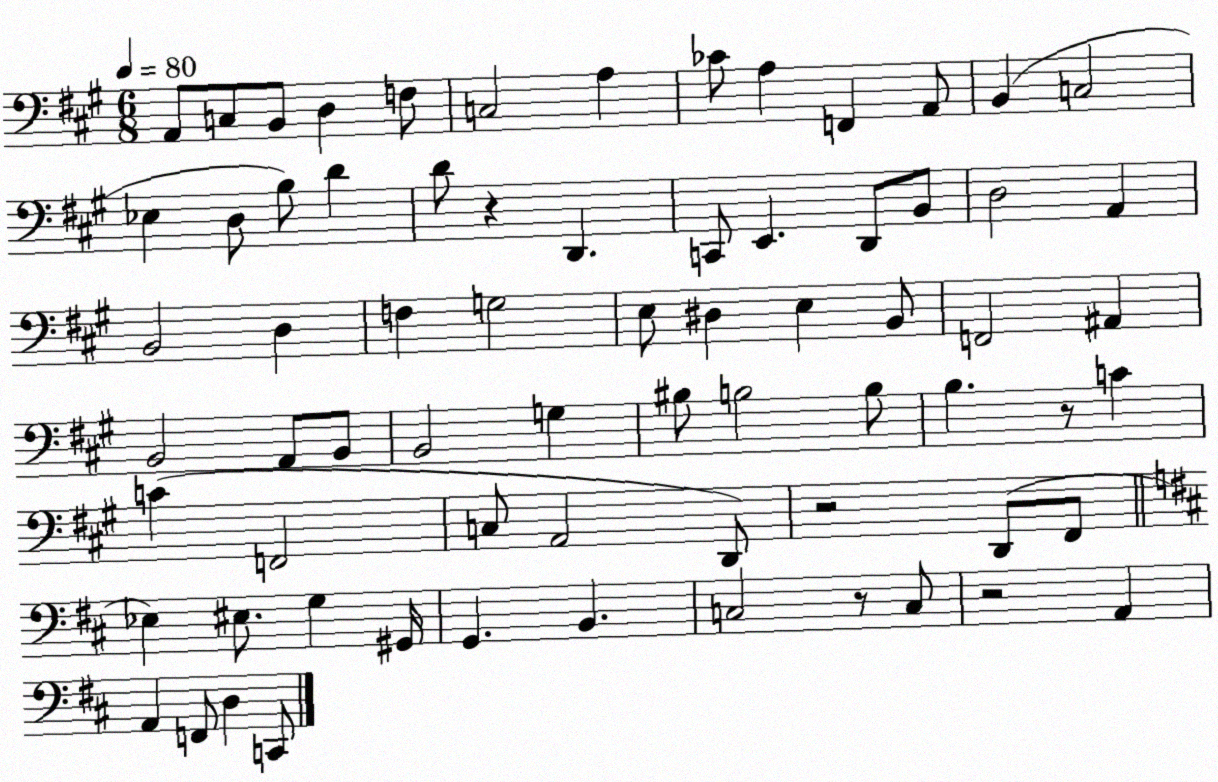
X:1
T:
M:6/8
L:1/8
Q:1/4=80
K:A clef=bass
A,, =C, B,, D,2 =F, | =C,4 A,2 | _C A,2 =F,,2 A,, | (B,,2 =C,4 |
_E,2 D, B,) D2 | D z2 D,,3 | =C,, E,,3 D,, B,, | D,4 A,,2 |
B,,4 D,2 | =F,2 =G,4 | E, ^D,2 E,2 B,, | =F,,4 ^A,,2 |
B,,4 A,, B,, | B,,4 =G,2 | ^B, =B,4 =B, | B,3 z =C2 |
(=C2 =F,,4 | =C, A,,4 D,,) | z4 (D,, F,, ||
K:D clef=bass
_E,2) ^E,3/2 G,2 ^G,,/2 | G,,3 B,,3 | =C,4 z =C, | z4 A,,2 |
A,,2 =F,, D,2 =C,, |]